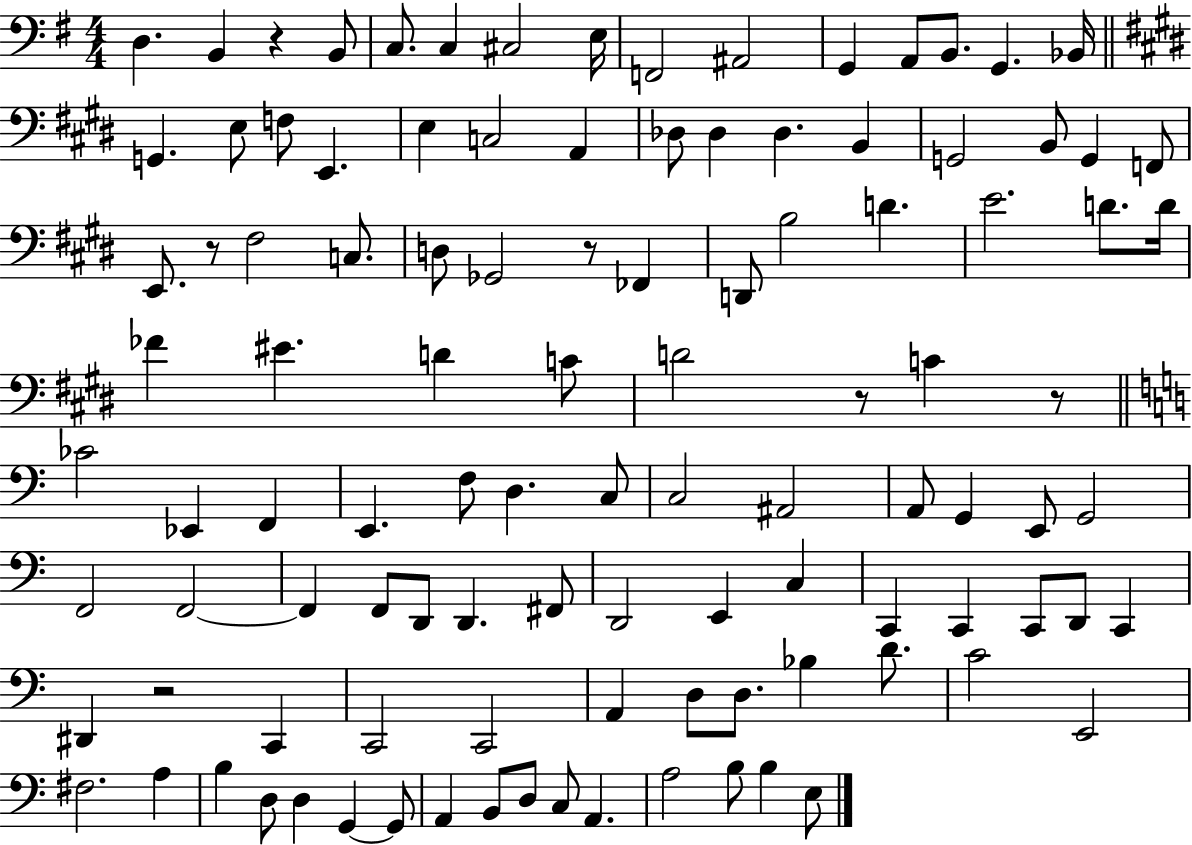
D3/q. B2/q R/q B2/e C3/e. C3/q C#3/h E3/s F2/h A#2/h G2/q A2/e B2/e. G2/q. Bb2/s G2/q. E3/e F3/e E2/q. E3/q C3/h A2/q Db3/e Db3/q Db3/q. B2/q G2/h B2/e G2/q F2/e E2/e. R/e F#3/h C3/e. D3/e Gb2/h R/e Fb2/q D2/e B3/h D4/q. E4/h. D4/e. D4/s Fb4/q E#4/q. D4/q C4/e D4/h R/e C4/q R/e Cb4/h Eb2/q F2/q E2/q. F3/e D3/q. C3/e C3/h A#2/h A2/e G2/q E2/e G2/h F2/h F2/h F2/q F2/e D2/e D2/q. F#2/e D2/h E2/q C3/q C2/q C2/q C2/e D2/e C2/q D#2/q R/h C2/q C2/h C2/h A2/q D3/e D3/e. Bb3/q D4/e. C4/h E2/h F#3/h. A3/q B3/q D3/e D3/q G2/q G2/e A2/q B2/e D3/e C3/e A2/q. A3/h B3/e B3/q E3/e